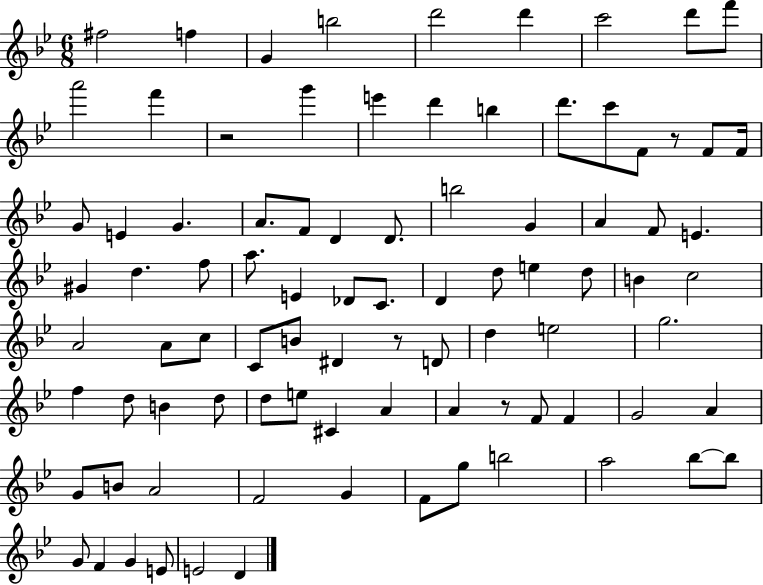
X:1
T:
M:6/8
L:1/8
K:Bb
^f4 =f2 | G2 =b4 | d'4 d'2 | c'4 d' f' |
a'4 f'2 | z4 g'2 | =e'2 d'2 =b2 | d'3/2 c' F z F F/2 |
G =E2 G3 | A3/2 F D2 D3/2 | =b4 G2 | A2 F =E3 |
^G2 d3 f | a3/2 =E2 _D C3/2 | D2 d =e2 d | =B2 c4 |
A4 A c | C =B ^D2 z =D | d2 =e4 | g6 |
f2 d =B2 d | d =e ^C2 A2 | A2 z F F2 | G4 A2 |
G =B A4 | F4 G2 | F g =b4 | a4 b- b |
G F2 G2 =E | =E4 D2 |]